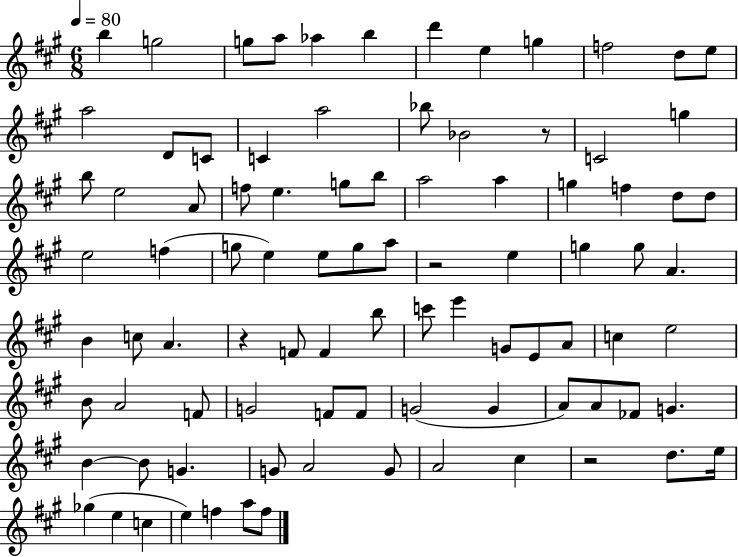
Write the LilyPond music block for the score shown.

{
  \clef treble
  \numericTimeSignature
  \time 6/8
  \key a \major
  \tempo 4 = 80
  b''4 g''2 | g''8 a''8 aes''4 b''4 | d'''4 e''4 g''4 | f''2 d''8 e''8 | \break a''2 d'8 c'8 | c'4 a''2 | bes''8 bes'2 r8 | c'2 g''4 | \break b''8 e''2 a'8 | f''8 e''4. g''8 b''8 | a''2 a''4 | g''4 f''4 d''8 d''8 | \break e''2 f''4( | g''8 e''4) e''8 g''8 a''8 | r2 e''4 | g''4 g''8 a'4. | \break b'4 c''8 a'4. | r4 f'8 f'4 b''8 | c'''8 e'''4 g'8 e'8 a'8 | c''4 e''2 | \break b'8 a'2 f'8 | g'2 f'8 f'8 | g'2( g'4 | a'8) a'8 fes'8 g'4. | \break b'4~ b'8 g'4. | g'8 a'2 g'8 | a'2 cis''4 | r2 d''8. e''16 | \break ges''4( e''4 c''4 | e''4) f''4 a''8 f''8 | \bar "|."
}